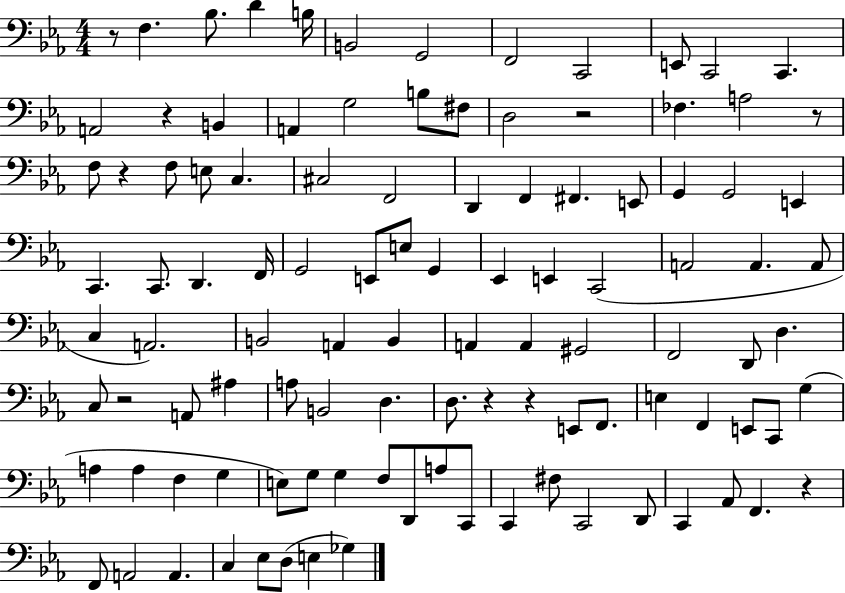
R/e F3/q. Bb3/e. D4/q B3/s B2/h G2/h F2/h C2/h E2/e C2/h C2/q. A2/h R/q B2/q A2/q G3/h B3/e F#3/e D3/h R/h Fb3/q. A3/h R/e F3/e R/q F3/e E3/e C3/q. C#3/h F2/h D2/q F2/q F#2/q. E2/e G2/q G2/h E2/q C2/q. C2/e. D2/q. F2/s G2/h E2/e E3/e G2/q Eb2/q E2/q C2/h A2/h A2/q. A2/e C3/q A2/h. B2/h A2/q B2/q A2/q A2/q G#2/h F2/h D2/e D3/q. C3/e R/h A2/e A#3/q A3/e B2/h D3/q. D3/e. R/q R/q E2/e F2/e. E3/q F2/q E2/e C2/e G3/q A3/q A3/q F3/q G3/q E3/e G3/e G3/q F3/e D2/e A3/e C2/e C2/q F#3/e C2/h D2/e C2/q Ab2/e F2/q. R/q F2/e A2/h A2/q. C3/q Eb3/e D3/e E3/q Gb3/q